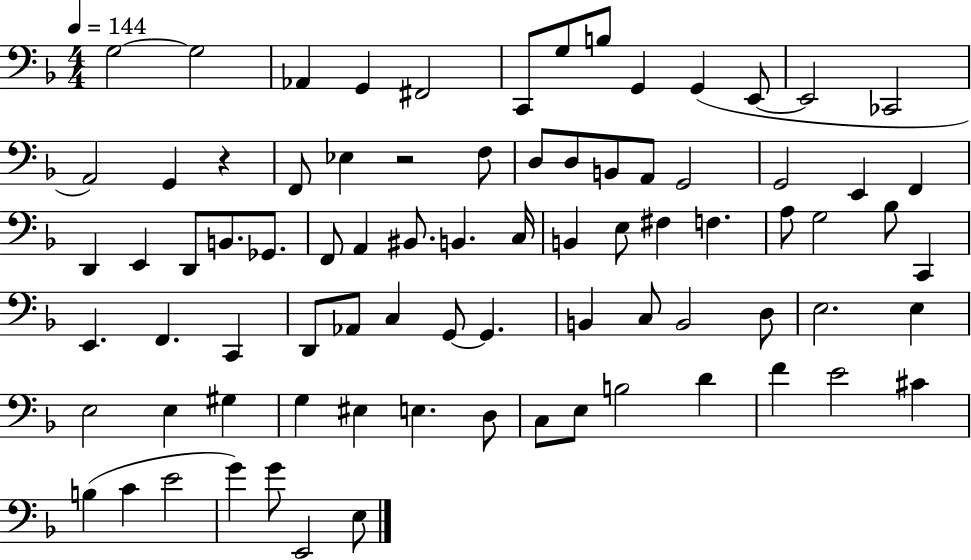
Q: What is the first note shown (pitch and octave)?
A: G3